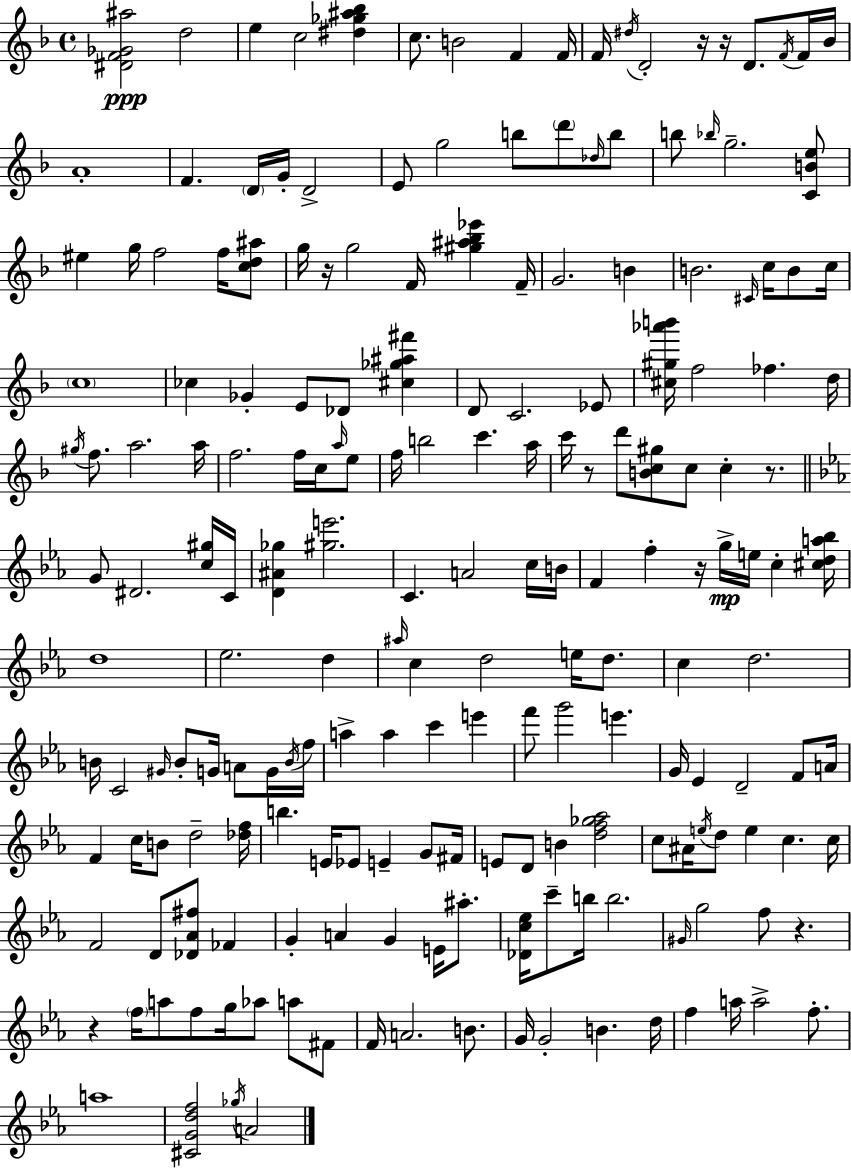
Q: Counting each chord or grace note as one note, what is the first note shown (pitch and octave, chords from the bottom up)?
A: [D#4,F4,Gb4,A#5]